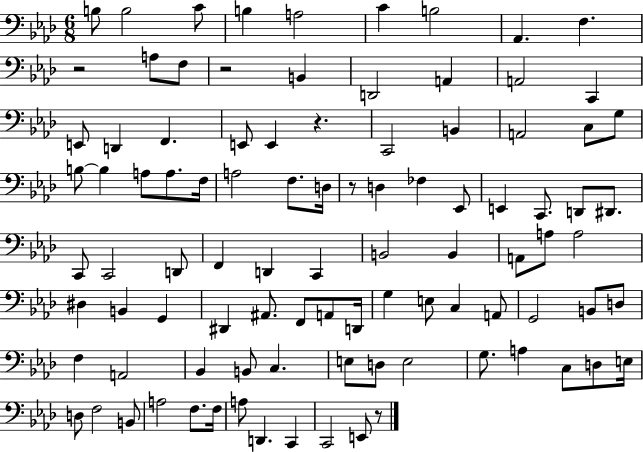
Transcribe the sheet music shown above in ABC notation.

X:1
T:
M:6/8
L:1/8
K:Ab clef=bass
=B, =B,4 C | =B,2 =A,4 | C2 =B,4 | A,,3 F,3 |
z4 =A, F, | z4 =B,,2 | =D,,4 =A,,2 | =A,,4 C,,2 |
=E,, =D,,2 F,,3 | =E,, =E,,2 z3 | C,,4 =B,,2 | =A,,4 C, G, |
=B,- =B,2 =A, =A,3/2 F,/2 | =A,4 F,3/2 =D,/2 | z =D,2 _F,2 E,, | =E,,2 C,,3/2 =D,, ^D,,3/2 |
C,, C,,4 =D,, | F,,2 =D,,2 C,,2 | =B,,4 =B,,2 | =A,, =A, =A,4 |
^D,2 =B,,2 G,,2 | ^D,,2 ^A,,3/2 F,, =A,, =D,,/2 | G,2 =E, C,2 =A,, | G,,4 =B,, =D, |
F,2 =A,,4 | B,,2 =B,, C,3 | =E, =D, =E,4 | G,3/2 =A,2 C, =D, =E,/2 |
=D, F,4 =B,, | =A,4 F,3/2 F,/2 | =A, =D,,3 C,,2 | C,,4 =E,, z |]